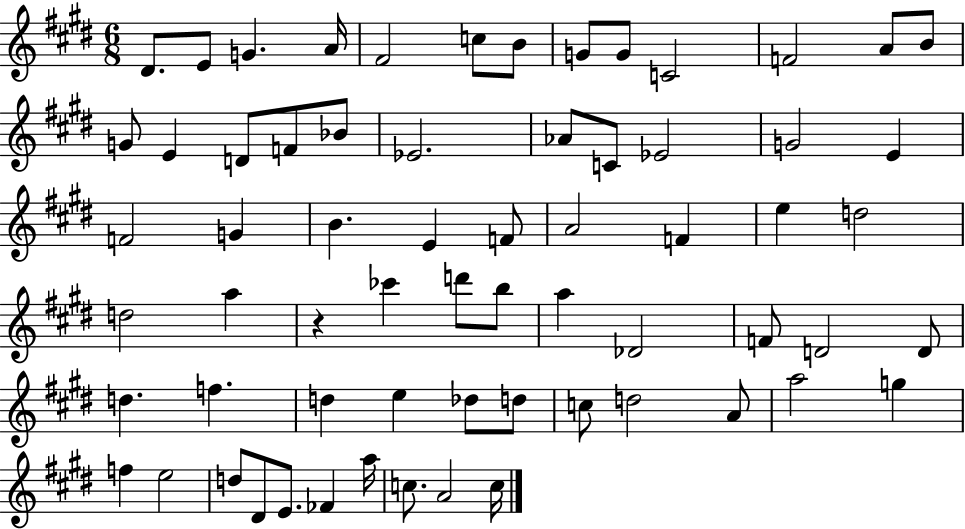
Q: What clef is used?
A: treble